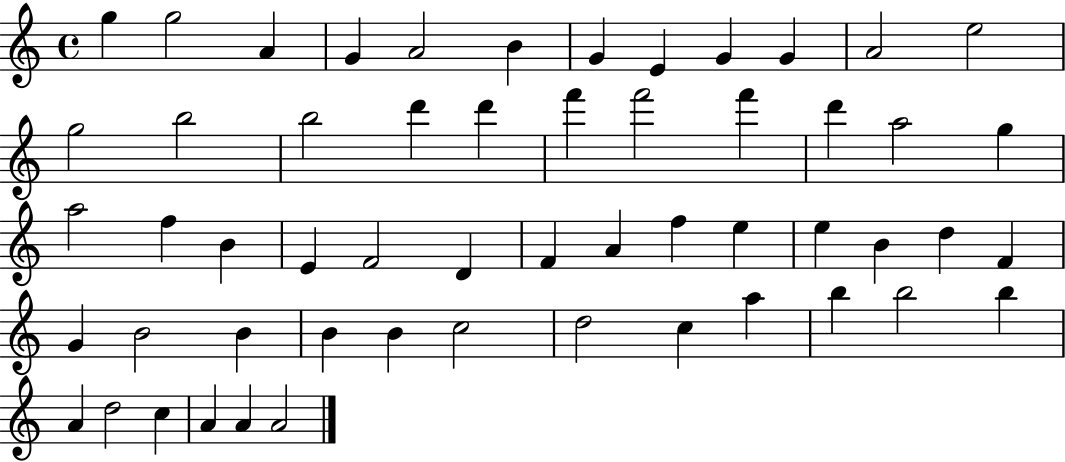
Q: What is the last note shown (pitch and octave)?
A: A4